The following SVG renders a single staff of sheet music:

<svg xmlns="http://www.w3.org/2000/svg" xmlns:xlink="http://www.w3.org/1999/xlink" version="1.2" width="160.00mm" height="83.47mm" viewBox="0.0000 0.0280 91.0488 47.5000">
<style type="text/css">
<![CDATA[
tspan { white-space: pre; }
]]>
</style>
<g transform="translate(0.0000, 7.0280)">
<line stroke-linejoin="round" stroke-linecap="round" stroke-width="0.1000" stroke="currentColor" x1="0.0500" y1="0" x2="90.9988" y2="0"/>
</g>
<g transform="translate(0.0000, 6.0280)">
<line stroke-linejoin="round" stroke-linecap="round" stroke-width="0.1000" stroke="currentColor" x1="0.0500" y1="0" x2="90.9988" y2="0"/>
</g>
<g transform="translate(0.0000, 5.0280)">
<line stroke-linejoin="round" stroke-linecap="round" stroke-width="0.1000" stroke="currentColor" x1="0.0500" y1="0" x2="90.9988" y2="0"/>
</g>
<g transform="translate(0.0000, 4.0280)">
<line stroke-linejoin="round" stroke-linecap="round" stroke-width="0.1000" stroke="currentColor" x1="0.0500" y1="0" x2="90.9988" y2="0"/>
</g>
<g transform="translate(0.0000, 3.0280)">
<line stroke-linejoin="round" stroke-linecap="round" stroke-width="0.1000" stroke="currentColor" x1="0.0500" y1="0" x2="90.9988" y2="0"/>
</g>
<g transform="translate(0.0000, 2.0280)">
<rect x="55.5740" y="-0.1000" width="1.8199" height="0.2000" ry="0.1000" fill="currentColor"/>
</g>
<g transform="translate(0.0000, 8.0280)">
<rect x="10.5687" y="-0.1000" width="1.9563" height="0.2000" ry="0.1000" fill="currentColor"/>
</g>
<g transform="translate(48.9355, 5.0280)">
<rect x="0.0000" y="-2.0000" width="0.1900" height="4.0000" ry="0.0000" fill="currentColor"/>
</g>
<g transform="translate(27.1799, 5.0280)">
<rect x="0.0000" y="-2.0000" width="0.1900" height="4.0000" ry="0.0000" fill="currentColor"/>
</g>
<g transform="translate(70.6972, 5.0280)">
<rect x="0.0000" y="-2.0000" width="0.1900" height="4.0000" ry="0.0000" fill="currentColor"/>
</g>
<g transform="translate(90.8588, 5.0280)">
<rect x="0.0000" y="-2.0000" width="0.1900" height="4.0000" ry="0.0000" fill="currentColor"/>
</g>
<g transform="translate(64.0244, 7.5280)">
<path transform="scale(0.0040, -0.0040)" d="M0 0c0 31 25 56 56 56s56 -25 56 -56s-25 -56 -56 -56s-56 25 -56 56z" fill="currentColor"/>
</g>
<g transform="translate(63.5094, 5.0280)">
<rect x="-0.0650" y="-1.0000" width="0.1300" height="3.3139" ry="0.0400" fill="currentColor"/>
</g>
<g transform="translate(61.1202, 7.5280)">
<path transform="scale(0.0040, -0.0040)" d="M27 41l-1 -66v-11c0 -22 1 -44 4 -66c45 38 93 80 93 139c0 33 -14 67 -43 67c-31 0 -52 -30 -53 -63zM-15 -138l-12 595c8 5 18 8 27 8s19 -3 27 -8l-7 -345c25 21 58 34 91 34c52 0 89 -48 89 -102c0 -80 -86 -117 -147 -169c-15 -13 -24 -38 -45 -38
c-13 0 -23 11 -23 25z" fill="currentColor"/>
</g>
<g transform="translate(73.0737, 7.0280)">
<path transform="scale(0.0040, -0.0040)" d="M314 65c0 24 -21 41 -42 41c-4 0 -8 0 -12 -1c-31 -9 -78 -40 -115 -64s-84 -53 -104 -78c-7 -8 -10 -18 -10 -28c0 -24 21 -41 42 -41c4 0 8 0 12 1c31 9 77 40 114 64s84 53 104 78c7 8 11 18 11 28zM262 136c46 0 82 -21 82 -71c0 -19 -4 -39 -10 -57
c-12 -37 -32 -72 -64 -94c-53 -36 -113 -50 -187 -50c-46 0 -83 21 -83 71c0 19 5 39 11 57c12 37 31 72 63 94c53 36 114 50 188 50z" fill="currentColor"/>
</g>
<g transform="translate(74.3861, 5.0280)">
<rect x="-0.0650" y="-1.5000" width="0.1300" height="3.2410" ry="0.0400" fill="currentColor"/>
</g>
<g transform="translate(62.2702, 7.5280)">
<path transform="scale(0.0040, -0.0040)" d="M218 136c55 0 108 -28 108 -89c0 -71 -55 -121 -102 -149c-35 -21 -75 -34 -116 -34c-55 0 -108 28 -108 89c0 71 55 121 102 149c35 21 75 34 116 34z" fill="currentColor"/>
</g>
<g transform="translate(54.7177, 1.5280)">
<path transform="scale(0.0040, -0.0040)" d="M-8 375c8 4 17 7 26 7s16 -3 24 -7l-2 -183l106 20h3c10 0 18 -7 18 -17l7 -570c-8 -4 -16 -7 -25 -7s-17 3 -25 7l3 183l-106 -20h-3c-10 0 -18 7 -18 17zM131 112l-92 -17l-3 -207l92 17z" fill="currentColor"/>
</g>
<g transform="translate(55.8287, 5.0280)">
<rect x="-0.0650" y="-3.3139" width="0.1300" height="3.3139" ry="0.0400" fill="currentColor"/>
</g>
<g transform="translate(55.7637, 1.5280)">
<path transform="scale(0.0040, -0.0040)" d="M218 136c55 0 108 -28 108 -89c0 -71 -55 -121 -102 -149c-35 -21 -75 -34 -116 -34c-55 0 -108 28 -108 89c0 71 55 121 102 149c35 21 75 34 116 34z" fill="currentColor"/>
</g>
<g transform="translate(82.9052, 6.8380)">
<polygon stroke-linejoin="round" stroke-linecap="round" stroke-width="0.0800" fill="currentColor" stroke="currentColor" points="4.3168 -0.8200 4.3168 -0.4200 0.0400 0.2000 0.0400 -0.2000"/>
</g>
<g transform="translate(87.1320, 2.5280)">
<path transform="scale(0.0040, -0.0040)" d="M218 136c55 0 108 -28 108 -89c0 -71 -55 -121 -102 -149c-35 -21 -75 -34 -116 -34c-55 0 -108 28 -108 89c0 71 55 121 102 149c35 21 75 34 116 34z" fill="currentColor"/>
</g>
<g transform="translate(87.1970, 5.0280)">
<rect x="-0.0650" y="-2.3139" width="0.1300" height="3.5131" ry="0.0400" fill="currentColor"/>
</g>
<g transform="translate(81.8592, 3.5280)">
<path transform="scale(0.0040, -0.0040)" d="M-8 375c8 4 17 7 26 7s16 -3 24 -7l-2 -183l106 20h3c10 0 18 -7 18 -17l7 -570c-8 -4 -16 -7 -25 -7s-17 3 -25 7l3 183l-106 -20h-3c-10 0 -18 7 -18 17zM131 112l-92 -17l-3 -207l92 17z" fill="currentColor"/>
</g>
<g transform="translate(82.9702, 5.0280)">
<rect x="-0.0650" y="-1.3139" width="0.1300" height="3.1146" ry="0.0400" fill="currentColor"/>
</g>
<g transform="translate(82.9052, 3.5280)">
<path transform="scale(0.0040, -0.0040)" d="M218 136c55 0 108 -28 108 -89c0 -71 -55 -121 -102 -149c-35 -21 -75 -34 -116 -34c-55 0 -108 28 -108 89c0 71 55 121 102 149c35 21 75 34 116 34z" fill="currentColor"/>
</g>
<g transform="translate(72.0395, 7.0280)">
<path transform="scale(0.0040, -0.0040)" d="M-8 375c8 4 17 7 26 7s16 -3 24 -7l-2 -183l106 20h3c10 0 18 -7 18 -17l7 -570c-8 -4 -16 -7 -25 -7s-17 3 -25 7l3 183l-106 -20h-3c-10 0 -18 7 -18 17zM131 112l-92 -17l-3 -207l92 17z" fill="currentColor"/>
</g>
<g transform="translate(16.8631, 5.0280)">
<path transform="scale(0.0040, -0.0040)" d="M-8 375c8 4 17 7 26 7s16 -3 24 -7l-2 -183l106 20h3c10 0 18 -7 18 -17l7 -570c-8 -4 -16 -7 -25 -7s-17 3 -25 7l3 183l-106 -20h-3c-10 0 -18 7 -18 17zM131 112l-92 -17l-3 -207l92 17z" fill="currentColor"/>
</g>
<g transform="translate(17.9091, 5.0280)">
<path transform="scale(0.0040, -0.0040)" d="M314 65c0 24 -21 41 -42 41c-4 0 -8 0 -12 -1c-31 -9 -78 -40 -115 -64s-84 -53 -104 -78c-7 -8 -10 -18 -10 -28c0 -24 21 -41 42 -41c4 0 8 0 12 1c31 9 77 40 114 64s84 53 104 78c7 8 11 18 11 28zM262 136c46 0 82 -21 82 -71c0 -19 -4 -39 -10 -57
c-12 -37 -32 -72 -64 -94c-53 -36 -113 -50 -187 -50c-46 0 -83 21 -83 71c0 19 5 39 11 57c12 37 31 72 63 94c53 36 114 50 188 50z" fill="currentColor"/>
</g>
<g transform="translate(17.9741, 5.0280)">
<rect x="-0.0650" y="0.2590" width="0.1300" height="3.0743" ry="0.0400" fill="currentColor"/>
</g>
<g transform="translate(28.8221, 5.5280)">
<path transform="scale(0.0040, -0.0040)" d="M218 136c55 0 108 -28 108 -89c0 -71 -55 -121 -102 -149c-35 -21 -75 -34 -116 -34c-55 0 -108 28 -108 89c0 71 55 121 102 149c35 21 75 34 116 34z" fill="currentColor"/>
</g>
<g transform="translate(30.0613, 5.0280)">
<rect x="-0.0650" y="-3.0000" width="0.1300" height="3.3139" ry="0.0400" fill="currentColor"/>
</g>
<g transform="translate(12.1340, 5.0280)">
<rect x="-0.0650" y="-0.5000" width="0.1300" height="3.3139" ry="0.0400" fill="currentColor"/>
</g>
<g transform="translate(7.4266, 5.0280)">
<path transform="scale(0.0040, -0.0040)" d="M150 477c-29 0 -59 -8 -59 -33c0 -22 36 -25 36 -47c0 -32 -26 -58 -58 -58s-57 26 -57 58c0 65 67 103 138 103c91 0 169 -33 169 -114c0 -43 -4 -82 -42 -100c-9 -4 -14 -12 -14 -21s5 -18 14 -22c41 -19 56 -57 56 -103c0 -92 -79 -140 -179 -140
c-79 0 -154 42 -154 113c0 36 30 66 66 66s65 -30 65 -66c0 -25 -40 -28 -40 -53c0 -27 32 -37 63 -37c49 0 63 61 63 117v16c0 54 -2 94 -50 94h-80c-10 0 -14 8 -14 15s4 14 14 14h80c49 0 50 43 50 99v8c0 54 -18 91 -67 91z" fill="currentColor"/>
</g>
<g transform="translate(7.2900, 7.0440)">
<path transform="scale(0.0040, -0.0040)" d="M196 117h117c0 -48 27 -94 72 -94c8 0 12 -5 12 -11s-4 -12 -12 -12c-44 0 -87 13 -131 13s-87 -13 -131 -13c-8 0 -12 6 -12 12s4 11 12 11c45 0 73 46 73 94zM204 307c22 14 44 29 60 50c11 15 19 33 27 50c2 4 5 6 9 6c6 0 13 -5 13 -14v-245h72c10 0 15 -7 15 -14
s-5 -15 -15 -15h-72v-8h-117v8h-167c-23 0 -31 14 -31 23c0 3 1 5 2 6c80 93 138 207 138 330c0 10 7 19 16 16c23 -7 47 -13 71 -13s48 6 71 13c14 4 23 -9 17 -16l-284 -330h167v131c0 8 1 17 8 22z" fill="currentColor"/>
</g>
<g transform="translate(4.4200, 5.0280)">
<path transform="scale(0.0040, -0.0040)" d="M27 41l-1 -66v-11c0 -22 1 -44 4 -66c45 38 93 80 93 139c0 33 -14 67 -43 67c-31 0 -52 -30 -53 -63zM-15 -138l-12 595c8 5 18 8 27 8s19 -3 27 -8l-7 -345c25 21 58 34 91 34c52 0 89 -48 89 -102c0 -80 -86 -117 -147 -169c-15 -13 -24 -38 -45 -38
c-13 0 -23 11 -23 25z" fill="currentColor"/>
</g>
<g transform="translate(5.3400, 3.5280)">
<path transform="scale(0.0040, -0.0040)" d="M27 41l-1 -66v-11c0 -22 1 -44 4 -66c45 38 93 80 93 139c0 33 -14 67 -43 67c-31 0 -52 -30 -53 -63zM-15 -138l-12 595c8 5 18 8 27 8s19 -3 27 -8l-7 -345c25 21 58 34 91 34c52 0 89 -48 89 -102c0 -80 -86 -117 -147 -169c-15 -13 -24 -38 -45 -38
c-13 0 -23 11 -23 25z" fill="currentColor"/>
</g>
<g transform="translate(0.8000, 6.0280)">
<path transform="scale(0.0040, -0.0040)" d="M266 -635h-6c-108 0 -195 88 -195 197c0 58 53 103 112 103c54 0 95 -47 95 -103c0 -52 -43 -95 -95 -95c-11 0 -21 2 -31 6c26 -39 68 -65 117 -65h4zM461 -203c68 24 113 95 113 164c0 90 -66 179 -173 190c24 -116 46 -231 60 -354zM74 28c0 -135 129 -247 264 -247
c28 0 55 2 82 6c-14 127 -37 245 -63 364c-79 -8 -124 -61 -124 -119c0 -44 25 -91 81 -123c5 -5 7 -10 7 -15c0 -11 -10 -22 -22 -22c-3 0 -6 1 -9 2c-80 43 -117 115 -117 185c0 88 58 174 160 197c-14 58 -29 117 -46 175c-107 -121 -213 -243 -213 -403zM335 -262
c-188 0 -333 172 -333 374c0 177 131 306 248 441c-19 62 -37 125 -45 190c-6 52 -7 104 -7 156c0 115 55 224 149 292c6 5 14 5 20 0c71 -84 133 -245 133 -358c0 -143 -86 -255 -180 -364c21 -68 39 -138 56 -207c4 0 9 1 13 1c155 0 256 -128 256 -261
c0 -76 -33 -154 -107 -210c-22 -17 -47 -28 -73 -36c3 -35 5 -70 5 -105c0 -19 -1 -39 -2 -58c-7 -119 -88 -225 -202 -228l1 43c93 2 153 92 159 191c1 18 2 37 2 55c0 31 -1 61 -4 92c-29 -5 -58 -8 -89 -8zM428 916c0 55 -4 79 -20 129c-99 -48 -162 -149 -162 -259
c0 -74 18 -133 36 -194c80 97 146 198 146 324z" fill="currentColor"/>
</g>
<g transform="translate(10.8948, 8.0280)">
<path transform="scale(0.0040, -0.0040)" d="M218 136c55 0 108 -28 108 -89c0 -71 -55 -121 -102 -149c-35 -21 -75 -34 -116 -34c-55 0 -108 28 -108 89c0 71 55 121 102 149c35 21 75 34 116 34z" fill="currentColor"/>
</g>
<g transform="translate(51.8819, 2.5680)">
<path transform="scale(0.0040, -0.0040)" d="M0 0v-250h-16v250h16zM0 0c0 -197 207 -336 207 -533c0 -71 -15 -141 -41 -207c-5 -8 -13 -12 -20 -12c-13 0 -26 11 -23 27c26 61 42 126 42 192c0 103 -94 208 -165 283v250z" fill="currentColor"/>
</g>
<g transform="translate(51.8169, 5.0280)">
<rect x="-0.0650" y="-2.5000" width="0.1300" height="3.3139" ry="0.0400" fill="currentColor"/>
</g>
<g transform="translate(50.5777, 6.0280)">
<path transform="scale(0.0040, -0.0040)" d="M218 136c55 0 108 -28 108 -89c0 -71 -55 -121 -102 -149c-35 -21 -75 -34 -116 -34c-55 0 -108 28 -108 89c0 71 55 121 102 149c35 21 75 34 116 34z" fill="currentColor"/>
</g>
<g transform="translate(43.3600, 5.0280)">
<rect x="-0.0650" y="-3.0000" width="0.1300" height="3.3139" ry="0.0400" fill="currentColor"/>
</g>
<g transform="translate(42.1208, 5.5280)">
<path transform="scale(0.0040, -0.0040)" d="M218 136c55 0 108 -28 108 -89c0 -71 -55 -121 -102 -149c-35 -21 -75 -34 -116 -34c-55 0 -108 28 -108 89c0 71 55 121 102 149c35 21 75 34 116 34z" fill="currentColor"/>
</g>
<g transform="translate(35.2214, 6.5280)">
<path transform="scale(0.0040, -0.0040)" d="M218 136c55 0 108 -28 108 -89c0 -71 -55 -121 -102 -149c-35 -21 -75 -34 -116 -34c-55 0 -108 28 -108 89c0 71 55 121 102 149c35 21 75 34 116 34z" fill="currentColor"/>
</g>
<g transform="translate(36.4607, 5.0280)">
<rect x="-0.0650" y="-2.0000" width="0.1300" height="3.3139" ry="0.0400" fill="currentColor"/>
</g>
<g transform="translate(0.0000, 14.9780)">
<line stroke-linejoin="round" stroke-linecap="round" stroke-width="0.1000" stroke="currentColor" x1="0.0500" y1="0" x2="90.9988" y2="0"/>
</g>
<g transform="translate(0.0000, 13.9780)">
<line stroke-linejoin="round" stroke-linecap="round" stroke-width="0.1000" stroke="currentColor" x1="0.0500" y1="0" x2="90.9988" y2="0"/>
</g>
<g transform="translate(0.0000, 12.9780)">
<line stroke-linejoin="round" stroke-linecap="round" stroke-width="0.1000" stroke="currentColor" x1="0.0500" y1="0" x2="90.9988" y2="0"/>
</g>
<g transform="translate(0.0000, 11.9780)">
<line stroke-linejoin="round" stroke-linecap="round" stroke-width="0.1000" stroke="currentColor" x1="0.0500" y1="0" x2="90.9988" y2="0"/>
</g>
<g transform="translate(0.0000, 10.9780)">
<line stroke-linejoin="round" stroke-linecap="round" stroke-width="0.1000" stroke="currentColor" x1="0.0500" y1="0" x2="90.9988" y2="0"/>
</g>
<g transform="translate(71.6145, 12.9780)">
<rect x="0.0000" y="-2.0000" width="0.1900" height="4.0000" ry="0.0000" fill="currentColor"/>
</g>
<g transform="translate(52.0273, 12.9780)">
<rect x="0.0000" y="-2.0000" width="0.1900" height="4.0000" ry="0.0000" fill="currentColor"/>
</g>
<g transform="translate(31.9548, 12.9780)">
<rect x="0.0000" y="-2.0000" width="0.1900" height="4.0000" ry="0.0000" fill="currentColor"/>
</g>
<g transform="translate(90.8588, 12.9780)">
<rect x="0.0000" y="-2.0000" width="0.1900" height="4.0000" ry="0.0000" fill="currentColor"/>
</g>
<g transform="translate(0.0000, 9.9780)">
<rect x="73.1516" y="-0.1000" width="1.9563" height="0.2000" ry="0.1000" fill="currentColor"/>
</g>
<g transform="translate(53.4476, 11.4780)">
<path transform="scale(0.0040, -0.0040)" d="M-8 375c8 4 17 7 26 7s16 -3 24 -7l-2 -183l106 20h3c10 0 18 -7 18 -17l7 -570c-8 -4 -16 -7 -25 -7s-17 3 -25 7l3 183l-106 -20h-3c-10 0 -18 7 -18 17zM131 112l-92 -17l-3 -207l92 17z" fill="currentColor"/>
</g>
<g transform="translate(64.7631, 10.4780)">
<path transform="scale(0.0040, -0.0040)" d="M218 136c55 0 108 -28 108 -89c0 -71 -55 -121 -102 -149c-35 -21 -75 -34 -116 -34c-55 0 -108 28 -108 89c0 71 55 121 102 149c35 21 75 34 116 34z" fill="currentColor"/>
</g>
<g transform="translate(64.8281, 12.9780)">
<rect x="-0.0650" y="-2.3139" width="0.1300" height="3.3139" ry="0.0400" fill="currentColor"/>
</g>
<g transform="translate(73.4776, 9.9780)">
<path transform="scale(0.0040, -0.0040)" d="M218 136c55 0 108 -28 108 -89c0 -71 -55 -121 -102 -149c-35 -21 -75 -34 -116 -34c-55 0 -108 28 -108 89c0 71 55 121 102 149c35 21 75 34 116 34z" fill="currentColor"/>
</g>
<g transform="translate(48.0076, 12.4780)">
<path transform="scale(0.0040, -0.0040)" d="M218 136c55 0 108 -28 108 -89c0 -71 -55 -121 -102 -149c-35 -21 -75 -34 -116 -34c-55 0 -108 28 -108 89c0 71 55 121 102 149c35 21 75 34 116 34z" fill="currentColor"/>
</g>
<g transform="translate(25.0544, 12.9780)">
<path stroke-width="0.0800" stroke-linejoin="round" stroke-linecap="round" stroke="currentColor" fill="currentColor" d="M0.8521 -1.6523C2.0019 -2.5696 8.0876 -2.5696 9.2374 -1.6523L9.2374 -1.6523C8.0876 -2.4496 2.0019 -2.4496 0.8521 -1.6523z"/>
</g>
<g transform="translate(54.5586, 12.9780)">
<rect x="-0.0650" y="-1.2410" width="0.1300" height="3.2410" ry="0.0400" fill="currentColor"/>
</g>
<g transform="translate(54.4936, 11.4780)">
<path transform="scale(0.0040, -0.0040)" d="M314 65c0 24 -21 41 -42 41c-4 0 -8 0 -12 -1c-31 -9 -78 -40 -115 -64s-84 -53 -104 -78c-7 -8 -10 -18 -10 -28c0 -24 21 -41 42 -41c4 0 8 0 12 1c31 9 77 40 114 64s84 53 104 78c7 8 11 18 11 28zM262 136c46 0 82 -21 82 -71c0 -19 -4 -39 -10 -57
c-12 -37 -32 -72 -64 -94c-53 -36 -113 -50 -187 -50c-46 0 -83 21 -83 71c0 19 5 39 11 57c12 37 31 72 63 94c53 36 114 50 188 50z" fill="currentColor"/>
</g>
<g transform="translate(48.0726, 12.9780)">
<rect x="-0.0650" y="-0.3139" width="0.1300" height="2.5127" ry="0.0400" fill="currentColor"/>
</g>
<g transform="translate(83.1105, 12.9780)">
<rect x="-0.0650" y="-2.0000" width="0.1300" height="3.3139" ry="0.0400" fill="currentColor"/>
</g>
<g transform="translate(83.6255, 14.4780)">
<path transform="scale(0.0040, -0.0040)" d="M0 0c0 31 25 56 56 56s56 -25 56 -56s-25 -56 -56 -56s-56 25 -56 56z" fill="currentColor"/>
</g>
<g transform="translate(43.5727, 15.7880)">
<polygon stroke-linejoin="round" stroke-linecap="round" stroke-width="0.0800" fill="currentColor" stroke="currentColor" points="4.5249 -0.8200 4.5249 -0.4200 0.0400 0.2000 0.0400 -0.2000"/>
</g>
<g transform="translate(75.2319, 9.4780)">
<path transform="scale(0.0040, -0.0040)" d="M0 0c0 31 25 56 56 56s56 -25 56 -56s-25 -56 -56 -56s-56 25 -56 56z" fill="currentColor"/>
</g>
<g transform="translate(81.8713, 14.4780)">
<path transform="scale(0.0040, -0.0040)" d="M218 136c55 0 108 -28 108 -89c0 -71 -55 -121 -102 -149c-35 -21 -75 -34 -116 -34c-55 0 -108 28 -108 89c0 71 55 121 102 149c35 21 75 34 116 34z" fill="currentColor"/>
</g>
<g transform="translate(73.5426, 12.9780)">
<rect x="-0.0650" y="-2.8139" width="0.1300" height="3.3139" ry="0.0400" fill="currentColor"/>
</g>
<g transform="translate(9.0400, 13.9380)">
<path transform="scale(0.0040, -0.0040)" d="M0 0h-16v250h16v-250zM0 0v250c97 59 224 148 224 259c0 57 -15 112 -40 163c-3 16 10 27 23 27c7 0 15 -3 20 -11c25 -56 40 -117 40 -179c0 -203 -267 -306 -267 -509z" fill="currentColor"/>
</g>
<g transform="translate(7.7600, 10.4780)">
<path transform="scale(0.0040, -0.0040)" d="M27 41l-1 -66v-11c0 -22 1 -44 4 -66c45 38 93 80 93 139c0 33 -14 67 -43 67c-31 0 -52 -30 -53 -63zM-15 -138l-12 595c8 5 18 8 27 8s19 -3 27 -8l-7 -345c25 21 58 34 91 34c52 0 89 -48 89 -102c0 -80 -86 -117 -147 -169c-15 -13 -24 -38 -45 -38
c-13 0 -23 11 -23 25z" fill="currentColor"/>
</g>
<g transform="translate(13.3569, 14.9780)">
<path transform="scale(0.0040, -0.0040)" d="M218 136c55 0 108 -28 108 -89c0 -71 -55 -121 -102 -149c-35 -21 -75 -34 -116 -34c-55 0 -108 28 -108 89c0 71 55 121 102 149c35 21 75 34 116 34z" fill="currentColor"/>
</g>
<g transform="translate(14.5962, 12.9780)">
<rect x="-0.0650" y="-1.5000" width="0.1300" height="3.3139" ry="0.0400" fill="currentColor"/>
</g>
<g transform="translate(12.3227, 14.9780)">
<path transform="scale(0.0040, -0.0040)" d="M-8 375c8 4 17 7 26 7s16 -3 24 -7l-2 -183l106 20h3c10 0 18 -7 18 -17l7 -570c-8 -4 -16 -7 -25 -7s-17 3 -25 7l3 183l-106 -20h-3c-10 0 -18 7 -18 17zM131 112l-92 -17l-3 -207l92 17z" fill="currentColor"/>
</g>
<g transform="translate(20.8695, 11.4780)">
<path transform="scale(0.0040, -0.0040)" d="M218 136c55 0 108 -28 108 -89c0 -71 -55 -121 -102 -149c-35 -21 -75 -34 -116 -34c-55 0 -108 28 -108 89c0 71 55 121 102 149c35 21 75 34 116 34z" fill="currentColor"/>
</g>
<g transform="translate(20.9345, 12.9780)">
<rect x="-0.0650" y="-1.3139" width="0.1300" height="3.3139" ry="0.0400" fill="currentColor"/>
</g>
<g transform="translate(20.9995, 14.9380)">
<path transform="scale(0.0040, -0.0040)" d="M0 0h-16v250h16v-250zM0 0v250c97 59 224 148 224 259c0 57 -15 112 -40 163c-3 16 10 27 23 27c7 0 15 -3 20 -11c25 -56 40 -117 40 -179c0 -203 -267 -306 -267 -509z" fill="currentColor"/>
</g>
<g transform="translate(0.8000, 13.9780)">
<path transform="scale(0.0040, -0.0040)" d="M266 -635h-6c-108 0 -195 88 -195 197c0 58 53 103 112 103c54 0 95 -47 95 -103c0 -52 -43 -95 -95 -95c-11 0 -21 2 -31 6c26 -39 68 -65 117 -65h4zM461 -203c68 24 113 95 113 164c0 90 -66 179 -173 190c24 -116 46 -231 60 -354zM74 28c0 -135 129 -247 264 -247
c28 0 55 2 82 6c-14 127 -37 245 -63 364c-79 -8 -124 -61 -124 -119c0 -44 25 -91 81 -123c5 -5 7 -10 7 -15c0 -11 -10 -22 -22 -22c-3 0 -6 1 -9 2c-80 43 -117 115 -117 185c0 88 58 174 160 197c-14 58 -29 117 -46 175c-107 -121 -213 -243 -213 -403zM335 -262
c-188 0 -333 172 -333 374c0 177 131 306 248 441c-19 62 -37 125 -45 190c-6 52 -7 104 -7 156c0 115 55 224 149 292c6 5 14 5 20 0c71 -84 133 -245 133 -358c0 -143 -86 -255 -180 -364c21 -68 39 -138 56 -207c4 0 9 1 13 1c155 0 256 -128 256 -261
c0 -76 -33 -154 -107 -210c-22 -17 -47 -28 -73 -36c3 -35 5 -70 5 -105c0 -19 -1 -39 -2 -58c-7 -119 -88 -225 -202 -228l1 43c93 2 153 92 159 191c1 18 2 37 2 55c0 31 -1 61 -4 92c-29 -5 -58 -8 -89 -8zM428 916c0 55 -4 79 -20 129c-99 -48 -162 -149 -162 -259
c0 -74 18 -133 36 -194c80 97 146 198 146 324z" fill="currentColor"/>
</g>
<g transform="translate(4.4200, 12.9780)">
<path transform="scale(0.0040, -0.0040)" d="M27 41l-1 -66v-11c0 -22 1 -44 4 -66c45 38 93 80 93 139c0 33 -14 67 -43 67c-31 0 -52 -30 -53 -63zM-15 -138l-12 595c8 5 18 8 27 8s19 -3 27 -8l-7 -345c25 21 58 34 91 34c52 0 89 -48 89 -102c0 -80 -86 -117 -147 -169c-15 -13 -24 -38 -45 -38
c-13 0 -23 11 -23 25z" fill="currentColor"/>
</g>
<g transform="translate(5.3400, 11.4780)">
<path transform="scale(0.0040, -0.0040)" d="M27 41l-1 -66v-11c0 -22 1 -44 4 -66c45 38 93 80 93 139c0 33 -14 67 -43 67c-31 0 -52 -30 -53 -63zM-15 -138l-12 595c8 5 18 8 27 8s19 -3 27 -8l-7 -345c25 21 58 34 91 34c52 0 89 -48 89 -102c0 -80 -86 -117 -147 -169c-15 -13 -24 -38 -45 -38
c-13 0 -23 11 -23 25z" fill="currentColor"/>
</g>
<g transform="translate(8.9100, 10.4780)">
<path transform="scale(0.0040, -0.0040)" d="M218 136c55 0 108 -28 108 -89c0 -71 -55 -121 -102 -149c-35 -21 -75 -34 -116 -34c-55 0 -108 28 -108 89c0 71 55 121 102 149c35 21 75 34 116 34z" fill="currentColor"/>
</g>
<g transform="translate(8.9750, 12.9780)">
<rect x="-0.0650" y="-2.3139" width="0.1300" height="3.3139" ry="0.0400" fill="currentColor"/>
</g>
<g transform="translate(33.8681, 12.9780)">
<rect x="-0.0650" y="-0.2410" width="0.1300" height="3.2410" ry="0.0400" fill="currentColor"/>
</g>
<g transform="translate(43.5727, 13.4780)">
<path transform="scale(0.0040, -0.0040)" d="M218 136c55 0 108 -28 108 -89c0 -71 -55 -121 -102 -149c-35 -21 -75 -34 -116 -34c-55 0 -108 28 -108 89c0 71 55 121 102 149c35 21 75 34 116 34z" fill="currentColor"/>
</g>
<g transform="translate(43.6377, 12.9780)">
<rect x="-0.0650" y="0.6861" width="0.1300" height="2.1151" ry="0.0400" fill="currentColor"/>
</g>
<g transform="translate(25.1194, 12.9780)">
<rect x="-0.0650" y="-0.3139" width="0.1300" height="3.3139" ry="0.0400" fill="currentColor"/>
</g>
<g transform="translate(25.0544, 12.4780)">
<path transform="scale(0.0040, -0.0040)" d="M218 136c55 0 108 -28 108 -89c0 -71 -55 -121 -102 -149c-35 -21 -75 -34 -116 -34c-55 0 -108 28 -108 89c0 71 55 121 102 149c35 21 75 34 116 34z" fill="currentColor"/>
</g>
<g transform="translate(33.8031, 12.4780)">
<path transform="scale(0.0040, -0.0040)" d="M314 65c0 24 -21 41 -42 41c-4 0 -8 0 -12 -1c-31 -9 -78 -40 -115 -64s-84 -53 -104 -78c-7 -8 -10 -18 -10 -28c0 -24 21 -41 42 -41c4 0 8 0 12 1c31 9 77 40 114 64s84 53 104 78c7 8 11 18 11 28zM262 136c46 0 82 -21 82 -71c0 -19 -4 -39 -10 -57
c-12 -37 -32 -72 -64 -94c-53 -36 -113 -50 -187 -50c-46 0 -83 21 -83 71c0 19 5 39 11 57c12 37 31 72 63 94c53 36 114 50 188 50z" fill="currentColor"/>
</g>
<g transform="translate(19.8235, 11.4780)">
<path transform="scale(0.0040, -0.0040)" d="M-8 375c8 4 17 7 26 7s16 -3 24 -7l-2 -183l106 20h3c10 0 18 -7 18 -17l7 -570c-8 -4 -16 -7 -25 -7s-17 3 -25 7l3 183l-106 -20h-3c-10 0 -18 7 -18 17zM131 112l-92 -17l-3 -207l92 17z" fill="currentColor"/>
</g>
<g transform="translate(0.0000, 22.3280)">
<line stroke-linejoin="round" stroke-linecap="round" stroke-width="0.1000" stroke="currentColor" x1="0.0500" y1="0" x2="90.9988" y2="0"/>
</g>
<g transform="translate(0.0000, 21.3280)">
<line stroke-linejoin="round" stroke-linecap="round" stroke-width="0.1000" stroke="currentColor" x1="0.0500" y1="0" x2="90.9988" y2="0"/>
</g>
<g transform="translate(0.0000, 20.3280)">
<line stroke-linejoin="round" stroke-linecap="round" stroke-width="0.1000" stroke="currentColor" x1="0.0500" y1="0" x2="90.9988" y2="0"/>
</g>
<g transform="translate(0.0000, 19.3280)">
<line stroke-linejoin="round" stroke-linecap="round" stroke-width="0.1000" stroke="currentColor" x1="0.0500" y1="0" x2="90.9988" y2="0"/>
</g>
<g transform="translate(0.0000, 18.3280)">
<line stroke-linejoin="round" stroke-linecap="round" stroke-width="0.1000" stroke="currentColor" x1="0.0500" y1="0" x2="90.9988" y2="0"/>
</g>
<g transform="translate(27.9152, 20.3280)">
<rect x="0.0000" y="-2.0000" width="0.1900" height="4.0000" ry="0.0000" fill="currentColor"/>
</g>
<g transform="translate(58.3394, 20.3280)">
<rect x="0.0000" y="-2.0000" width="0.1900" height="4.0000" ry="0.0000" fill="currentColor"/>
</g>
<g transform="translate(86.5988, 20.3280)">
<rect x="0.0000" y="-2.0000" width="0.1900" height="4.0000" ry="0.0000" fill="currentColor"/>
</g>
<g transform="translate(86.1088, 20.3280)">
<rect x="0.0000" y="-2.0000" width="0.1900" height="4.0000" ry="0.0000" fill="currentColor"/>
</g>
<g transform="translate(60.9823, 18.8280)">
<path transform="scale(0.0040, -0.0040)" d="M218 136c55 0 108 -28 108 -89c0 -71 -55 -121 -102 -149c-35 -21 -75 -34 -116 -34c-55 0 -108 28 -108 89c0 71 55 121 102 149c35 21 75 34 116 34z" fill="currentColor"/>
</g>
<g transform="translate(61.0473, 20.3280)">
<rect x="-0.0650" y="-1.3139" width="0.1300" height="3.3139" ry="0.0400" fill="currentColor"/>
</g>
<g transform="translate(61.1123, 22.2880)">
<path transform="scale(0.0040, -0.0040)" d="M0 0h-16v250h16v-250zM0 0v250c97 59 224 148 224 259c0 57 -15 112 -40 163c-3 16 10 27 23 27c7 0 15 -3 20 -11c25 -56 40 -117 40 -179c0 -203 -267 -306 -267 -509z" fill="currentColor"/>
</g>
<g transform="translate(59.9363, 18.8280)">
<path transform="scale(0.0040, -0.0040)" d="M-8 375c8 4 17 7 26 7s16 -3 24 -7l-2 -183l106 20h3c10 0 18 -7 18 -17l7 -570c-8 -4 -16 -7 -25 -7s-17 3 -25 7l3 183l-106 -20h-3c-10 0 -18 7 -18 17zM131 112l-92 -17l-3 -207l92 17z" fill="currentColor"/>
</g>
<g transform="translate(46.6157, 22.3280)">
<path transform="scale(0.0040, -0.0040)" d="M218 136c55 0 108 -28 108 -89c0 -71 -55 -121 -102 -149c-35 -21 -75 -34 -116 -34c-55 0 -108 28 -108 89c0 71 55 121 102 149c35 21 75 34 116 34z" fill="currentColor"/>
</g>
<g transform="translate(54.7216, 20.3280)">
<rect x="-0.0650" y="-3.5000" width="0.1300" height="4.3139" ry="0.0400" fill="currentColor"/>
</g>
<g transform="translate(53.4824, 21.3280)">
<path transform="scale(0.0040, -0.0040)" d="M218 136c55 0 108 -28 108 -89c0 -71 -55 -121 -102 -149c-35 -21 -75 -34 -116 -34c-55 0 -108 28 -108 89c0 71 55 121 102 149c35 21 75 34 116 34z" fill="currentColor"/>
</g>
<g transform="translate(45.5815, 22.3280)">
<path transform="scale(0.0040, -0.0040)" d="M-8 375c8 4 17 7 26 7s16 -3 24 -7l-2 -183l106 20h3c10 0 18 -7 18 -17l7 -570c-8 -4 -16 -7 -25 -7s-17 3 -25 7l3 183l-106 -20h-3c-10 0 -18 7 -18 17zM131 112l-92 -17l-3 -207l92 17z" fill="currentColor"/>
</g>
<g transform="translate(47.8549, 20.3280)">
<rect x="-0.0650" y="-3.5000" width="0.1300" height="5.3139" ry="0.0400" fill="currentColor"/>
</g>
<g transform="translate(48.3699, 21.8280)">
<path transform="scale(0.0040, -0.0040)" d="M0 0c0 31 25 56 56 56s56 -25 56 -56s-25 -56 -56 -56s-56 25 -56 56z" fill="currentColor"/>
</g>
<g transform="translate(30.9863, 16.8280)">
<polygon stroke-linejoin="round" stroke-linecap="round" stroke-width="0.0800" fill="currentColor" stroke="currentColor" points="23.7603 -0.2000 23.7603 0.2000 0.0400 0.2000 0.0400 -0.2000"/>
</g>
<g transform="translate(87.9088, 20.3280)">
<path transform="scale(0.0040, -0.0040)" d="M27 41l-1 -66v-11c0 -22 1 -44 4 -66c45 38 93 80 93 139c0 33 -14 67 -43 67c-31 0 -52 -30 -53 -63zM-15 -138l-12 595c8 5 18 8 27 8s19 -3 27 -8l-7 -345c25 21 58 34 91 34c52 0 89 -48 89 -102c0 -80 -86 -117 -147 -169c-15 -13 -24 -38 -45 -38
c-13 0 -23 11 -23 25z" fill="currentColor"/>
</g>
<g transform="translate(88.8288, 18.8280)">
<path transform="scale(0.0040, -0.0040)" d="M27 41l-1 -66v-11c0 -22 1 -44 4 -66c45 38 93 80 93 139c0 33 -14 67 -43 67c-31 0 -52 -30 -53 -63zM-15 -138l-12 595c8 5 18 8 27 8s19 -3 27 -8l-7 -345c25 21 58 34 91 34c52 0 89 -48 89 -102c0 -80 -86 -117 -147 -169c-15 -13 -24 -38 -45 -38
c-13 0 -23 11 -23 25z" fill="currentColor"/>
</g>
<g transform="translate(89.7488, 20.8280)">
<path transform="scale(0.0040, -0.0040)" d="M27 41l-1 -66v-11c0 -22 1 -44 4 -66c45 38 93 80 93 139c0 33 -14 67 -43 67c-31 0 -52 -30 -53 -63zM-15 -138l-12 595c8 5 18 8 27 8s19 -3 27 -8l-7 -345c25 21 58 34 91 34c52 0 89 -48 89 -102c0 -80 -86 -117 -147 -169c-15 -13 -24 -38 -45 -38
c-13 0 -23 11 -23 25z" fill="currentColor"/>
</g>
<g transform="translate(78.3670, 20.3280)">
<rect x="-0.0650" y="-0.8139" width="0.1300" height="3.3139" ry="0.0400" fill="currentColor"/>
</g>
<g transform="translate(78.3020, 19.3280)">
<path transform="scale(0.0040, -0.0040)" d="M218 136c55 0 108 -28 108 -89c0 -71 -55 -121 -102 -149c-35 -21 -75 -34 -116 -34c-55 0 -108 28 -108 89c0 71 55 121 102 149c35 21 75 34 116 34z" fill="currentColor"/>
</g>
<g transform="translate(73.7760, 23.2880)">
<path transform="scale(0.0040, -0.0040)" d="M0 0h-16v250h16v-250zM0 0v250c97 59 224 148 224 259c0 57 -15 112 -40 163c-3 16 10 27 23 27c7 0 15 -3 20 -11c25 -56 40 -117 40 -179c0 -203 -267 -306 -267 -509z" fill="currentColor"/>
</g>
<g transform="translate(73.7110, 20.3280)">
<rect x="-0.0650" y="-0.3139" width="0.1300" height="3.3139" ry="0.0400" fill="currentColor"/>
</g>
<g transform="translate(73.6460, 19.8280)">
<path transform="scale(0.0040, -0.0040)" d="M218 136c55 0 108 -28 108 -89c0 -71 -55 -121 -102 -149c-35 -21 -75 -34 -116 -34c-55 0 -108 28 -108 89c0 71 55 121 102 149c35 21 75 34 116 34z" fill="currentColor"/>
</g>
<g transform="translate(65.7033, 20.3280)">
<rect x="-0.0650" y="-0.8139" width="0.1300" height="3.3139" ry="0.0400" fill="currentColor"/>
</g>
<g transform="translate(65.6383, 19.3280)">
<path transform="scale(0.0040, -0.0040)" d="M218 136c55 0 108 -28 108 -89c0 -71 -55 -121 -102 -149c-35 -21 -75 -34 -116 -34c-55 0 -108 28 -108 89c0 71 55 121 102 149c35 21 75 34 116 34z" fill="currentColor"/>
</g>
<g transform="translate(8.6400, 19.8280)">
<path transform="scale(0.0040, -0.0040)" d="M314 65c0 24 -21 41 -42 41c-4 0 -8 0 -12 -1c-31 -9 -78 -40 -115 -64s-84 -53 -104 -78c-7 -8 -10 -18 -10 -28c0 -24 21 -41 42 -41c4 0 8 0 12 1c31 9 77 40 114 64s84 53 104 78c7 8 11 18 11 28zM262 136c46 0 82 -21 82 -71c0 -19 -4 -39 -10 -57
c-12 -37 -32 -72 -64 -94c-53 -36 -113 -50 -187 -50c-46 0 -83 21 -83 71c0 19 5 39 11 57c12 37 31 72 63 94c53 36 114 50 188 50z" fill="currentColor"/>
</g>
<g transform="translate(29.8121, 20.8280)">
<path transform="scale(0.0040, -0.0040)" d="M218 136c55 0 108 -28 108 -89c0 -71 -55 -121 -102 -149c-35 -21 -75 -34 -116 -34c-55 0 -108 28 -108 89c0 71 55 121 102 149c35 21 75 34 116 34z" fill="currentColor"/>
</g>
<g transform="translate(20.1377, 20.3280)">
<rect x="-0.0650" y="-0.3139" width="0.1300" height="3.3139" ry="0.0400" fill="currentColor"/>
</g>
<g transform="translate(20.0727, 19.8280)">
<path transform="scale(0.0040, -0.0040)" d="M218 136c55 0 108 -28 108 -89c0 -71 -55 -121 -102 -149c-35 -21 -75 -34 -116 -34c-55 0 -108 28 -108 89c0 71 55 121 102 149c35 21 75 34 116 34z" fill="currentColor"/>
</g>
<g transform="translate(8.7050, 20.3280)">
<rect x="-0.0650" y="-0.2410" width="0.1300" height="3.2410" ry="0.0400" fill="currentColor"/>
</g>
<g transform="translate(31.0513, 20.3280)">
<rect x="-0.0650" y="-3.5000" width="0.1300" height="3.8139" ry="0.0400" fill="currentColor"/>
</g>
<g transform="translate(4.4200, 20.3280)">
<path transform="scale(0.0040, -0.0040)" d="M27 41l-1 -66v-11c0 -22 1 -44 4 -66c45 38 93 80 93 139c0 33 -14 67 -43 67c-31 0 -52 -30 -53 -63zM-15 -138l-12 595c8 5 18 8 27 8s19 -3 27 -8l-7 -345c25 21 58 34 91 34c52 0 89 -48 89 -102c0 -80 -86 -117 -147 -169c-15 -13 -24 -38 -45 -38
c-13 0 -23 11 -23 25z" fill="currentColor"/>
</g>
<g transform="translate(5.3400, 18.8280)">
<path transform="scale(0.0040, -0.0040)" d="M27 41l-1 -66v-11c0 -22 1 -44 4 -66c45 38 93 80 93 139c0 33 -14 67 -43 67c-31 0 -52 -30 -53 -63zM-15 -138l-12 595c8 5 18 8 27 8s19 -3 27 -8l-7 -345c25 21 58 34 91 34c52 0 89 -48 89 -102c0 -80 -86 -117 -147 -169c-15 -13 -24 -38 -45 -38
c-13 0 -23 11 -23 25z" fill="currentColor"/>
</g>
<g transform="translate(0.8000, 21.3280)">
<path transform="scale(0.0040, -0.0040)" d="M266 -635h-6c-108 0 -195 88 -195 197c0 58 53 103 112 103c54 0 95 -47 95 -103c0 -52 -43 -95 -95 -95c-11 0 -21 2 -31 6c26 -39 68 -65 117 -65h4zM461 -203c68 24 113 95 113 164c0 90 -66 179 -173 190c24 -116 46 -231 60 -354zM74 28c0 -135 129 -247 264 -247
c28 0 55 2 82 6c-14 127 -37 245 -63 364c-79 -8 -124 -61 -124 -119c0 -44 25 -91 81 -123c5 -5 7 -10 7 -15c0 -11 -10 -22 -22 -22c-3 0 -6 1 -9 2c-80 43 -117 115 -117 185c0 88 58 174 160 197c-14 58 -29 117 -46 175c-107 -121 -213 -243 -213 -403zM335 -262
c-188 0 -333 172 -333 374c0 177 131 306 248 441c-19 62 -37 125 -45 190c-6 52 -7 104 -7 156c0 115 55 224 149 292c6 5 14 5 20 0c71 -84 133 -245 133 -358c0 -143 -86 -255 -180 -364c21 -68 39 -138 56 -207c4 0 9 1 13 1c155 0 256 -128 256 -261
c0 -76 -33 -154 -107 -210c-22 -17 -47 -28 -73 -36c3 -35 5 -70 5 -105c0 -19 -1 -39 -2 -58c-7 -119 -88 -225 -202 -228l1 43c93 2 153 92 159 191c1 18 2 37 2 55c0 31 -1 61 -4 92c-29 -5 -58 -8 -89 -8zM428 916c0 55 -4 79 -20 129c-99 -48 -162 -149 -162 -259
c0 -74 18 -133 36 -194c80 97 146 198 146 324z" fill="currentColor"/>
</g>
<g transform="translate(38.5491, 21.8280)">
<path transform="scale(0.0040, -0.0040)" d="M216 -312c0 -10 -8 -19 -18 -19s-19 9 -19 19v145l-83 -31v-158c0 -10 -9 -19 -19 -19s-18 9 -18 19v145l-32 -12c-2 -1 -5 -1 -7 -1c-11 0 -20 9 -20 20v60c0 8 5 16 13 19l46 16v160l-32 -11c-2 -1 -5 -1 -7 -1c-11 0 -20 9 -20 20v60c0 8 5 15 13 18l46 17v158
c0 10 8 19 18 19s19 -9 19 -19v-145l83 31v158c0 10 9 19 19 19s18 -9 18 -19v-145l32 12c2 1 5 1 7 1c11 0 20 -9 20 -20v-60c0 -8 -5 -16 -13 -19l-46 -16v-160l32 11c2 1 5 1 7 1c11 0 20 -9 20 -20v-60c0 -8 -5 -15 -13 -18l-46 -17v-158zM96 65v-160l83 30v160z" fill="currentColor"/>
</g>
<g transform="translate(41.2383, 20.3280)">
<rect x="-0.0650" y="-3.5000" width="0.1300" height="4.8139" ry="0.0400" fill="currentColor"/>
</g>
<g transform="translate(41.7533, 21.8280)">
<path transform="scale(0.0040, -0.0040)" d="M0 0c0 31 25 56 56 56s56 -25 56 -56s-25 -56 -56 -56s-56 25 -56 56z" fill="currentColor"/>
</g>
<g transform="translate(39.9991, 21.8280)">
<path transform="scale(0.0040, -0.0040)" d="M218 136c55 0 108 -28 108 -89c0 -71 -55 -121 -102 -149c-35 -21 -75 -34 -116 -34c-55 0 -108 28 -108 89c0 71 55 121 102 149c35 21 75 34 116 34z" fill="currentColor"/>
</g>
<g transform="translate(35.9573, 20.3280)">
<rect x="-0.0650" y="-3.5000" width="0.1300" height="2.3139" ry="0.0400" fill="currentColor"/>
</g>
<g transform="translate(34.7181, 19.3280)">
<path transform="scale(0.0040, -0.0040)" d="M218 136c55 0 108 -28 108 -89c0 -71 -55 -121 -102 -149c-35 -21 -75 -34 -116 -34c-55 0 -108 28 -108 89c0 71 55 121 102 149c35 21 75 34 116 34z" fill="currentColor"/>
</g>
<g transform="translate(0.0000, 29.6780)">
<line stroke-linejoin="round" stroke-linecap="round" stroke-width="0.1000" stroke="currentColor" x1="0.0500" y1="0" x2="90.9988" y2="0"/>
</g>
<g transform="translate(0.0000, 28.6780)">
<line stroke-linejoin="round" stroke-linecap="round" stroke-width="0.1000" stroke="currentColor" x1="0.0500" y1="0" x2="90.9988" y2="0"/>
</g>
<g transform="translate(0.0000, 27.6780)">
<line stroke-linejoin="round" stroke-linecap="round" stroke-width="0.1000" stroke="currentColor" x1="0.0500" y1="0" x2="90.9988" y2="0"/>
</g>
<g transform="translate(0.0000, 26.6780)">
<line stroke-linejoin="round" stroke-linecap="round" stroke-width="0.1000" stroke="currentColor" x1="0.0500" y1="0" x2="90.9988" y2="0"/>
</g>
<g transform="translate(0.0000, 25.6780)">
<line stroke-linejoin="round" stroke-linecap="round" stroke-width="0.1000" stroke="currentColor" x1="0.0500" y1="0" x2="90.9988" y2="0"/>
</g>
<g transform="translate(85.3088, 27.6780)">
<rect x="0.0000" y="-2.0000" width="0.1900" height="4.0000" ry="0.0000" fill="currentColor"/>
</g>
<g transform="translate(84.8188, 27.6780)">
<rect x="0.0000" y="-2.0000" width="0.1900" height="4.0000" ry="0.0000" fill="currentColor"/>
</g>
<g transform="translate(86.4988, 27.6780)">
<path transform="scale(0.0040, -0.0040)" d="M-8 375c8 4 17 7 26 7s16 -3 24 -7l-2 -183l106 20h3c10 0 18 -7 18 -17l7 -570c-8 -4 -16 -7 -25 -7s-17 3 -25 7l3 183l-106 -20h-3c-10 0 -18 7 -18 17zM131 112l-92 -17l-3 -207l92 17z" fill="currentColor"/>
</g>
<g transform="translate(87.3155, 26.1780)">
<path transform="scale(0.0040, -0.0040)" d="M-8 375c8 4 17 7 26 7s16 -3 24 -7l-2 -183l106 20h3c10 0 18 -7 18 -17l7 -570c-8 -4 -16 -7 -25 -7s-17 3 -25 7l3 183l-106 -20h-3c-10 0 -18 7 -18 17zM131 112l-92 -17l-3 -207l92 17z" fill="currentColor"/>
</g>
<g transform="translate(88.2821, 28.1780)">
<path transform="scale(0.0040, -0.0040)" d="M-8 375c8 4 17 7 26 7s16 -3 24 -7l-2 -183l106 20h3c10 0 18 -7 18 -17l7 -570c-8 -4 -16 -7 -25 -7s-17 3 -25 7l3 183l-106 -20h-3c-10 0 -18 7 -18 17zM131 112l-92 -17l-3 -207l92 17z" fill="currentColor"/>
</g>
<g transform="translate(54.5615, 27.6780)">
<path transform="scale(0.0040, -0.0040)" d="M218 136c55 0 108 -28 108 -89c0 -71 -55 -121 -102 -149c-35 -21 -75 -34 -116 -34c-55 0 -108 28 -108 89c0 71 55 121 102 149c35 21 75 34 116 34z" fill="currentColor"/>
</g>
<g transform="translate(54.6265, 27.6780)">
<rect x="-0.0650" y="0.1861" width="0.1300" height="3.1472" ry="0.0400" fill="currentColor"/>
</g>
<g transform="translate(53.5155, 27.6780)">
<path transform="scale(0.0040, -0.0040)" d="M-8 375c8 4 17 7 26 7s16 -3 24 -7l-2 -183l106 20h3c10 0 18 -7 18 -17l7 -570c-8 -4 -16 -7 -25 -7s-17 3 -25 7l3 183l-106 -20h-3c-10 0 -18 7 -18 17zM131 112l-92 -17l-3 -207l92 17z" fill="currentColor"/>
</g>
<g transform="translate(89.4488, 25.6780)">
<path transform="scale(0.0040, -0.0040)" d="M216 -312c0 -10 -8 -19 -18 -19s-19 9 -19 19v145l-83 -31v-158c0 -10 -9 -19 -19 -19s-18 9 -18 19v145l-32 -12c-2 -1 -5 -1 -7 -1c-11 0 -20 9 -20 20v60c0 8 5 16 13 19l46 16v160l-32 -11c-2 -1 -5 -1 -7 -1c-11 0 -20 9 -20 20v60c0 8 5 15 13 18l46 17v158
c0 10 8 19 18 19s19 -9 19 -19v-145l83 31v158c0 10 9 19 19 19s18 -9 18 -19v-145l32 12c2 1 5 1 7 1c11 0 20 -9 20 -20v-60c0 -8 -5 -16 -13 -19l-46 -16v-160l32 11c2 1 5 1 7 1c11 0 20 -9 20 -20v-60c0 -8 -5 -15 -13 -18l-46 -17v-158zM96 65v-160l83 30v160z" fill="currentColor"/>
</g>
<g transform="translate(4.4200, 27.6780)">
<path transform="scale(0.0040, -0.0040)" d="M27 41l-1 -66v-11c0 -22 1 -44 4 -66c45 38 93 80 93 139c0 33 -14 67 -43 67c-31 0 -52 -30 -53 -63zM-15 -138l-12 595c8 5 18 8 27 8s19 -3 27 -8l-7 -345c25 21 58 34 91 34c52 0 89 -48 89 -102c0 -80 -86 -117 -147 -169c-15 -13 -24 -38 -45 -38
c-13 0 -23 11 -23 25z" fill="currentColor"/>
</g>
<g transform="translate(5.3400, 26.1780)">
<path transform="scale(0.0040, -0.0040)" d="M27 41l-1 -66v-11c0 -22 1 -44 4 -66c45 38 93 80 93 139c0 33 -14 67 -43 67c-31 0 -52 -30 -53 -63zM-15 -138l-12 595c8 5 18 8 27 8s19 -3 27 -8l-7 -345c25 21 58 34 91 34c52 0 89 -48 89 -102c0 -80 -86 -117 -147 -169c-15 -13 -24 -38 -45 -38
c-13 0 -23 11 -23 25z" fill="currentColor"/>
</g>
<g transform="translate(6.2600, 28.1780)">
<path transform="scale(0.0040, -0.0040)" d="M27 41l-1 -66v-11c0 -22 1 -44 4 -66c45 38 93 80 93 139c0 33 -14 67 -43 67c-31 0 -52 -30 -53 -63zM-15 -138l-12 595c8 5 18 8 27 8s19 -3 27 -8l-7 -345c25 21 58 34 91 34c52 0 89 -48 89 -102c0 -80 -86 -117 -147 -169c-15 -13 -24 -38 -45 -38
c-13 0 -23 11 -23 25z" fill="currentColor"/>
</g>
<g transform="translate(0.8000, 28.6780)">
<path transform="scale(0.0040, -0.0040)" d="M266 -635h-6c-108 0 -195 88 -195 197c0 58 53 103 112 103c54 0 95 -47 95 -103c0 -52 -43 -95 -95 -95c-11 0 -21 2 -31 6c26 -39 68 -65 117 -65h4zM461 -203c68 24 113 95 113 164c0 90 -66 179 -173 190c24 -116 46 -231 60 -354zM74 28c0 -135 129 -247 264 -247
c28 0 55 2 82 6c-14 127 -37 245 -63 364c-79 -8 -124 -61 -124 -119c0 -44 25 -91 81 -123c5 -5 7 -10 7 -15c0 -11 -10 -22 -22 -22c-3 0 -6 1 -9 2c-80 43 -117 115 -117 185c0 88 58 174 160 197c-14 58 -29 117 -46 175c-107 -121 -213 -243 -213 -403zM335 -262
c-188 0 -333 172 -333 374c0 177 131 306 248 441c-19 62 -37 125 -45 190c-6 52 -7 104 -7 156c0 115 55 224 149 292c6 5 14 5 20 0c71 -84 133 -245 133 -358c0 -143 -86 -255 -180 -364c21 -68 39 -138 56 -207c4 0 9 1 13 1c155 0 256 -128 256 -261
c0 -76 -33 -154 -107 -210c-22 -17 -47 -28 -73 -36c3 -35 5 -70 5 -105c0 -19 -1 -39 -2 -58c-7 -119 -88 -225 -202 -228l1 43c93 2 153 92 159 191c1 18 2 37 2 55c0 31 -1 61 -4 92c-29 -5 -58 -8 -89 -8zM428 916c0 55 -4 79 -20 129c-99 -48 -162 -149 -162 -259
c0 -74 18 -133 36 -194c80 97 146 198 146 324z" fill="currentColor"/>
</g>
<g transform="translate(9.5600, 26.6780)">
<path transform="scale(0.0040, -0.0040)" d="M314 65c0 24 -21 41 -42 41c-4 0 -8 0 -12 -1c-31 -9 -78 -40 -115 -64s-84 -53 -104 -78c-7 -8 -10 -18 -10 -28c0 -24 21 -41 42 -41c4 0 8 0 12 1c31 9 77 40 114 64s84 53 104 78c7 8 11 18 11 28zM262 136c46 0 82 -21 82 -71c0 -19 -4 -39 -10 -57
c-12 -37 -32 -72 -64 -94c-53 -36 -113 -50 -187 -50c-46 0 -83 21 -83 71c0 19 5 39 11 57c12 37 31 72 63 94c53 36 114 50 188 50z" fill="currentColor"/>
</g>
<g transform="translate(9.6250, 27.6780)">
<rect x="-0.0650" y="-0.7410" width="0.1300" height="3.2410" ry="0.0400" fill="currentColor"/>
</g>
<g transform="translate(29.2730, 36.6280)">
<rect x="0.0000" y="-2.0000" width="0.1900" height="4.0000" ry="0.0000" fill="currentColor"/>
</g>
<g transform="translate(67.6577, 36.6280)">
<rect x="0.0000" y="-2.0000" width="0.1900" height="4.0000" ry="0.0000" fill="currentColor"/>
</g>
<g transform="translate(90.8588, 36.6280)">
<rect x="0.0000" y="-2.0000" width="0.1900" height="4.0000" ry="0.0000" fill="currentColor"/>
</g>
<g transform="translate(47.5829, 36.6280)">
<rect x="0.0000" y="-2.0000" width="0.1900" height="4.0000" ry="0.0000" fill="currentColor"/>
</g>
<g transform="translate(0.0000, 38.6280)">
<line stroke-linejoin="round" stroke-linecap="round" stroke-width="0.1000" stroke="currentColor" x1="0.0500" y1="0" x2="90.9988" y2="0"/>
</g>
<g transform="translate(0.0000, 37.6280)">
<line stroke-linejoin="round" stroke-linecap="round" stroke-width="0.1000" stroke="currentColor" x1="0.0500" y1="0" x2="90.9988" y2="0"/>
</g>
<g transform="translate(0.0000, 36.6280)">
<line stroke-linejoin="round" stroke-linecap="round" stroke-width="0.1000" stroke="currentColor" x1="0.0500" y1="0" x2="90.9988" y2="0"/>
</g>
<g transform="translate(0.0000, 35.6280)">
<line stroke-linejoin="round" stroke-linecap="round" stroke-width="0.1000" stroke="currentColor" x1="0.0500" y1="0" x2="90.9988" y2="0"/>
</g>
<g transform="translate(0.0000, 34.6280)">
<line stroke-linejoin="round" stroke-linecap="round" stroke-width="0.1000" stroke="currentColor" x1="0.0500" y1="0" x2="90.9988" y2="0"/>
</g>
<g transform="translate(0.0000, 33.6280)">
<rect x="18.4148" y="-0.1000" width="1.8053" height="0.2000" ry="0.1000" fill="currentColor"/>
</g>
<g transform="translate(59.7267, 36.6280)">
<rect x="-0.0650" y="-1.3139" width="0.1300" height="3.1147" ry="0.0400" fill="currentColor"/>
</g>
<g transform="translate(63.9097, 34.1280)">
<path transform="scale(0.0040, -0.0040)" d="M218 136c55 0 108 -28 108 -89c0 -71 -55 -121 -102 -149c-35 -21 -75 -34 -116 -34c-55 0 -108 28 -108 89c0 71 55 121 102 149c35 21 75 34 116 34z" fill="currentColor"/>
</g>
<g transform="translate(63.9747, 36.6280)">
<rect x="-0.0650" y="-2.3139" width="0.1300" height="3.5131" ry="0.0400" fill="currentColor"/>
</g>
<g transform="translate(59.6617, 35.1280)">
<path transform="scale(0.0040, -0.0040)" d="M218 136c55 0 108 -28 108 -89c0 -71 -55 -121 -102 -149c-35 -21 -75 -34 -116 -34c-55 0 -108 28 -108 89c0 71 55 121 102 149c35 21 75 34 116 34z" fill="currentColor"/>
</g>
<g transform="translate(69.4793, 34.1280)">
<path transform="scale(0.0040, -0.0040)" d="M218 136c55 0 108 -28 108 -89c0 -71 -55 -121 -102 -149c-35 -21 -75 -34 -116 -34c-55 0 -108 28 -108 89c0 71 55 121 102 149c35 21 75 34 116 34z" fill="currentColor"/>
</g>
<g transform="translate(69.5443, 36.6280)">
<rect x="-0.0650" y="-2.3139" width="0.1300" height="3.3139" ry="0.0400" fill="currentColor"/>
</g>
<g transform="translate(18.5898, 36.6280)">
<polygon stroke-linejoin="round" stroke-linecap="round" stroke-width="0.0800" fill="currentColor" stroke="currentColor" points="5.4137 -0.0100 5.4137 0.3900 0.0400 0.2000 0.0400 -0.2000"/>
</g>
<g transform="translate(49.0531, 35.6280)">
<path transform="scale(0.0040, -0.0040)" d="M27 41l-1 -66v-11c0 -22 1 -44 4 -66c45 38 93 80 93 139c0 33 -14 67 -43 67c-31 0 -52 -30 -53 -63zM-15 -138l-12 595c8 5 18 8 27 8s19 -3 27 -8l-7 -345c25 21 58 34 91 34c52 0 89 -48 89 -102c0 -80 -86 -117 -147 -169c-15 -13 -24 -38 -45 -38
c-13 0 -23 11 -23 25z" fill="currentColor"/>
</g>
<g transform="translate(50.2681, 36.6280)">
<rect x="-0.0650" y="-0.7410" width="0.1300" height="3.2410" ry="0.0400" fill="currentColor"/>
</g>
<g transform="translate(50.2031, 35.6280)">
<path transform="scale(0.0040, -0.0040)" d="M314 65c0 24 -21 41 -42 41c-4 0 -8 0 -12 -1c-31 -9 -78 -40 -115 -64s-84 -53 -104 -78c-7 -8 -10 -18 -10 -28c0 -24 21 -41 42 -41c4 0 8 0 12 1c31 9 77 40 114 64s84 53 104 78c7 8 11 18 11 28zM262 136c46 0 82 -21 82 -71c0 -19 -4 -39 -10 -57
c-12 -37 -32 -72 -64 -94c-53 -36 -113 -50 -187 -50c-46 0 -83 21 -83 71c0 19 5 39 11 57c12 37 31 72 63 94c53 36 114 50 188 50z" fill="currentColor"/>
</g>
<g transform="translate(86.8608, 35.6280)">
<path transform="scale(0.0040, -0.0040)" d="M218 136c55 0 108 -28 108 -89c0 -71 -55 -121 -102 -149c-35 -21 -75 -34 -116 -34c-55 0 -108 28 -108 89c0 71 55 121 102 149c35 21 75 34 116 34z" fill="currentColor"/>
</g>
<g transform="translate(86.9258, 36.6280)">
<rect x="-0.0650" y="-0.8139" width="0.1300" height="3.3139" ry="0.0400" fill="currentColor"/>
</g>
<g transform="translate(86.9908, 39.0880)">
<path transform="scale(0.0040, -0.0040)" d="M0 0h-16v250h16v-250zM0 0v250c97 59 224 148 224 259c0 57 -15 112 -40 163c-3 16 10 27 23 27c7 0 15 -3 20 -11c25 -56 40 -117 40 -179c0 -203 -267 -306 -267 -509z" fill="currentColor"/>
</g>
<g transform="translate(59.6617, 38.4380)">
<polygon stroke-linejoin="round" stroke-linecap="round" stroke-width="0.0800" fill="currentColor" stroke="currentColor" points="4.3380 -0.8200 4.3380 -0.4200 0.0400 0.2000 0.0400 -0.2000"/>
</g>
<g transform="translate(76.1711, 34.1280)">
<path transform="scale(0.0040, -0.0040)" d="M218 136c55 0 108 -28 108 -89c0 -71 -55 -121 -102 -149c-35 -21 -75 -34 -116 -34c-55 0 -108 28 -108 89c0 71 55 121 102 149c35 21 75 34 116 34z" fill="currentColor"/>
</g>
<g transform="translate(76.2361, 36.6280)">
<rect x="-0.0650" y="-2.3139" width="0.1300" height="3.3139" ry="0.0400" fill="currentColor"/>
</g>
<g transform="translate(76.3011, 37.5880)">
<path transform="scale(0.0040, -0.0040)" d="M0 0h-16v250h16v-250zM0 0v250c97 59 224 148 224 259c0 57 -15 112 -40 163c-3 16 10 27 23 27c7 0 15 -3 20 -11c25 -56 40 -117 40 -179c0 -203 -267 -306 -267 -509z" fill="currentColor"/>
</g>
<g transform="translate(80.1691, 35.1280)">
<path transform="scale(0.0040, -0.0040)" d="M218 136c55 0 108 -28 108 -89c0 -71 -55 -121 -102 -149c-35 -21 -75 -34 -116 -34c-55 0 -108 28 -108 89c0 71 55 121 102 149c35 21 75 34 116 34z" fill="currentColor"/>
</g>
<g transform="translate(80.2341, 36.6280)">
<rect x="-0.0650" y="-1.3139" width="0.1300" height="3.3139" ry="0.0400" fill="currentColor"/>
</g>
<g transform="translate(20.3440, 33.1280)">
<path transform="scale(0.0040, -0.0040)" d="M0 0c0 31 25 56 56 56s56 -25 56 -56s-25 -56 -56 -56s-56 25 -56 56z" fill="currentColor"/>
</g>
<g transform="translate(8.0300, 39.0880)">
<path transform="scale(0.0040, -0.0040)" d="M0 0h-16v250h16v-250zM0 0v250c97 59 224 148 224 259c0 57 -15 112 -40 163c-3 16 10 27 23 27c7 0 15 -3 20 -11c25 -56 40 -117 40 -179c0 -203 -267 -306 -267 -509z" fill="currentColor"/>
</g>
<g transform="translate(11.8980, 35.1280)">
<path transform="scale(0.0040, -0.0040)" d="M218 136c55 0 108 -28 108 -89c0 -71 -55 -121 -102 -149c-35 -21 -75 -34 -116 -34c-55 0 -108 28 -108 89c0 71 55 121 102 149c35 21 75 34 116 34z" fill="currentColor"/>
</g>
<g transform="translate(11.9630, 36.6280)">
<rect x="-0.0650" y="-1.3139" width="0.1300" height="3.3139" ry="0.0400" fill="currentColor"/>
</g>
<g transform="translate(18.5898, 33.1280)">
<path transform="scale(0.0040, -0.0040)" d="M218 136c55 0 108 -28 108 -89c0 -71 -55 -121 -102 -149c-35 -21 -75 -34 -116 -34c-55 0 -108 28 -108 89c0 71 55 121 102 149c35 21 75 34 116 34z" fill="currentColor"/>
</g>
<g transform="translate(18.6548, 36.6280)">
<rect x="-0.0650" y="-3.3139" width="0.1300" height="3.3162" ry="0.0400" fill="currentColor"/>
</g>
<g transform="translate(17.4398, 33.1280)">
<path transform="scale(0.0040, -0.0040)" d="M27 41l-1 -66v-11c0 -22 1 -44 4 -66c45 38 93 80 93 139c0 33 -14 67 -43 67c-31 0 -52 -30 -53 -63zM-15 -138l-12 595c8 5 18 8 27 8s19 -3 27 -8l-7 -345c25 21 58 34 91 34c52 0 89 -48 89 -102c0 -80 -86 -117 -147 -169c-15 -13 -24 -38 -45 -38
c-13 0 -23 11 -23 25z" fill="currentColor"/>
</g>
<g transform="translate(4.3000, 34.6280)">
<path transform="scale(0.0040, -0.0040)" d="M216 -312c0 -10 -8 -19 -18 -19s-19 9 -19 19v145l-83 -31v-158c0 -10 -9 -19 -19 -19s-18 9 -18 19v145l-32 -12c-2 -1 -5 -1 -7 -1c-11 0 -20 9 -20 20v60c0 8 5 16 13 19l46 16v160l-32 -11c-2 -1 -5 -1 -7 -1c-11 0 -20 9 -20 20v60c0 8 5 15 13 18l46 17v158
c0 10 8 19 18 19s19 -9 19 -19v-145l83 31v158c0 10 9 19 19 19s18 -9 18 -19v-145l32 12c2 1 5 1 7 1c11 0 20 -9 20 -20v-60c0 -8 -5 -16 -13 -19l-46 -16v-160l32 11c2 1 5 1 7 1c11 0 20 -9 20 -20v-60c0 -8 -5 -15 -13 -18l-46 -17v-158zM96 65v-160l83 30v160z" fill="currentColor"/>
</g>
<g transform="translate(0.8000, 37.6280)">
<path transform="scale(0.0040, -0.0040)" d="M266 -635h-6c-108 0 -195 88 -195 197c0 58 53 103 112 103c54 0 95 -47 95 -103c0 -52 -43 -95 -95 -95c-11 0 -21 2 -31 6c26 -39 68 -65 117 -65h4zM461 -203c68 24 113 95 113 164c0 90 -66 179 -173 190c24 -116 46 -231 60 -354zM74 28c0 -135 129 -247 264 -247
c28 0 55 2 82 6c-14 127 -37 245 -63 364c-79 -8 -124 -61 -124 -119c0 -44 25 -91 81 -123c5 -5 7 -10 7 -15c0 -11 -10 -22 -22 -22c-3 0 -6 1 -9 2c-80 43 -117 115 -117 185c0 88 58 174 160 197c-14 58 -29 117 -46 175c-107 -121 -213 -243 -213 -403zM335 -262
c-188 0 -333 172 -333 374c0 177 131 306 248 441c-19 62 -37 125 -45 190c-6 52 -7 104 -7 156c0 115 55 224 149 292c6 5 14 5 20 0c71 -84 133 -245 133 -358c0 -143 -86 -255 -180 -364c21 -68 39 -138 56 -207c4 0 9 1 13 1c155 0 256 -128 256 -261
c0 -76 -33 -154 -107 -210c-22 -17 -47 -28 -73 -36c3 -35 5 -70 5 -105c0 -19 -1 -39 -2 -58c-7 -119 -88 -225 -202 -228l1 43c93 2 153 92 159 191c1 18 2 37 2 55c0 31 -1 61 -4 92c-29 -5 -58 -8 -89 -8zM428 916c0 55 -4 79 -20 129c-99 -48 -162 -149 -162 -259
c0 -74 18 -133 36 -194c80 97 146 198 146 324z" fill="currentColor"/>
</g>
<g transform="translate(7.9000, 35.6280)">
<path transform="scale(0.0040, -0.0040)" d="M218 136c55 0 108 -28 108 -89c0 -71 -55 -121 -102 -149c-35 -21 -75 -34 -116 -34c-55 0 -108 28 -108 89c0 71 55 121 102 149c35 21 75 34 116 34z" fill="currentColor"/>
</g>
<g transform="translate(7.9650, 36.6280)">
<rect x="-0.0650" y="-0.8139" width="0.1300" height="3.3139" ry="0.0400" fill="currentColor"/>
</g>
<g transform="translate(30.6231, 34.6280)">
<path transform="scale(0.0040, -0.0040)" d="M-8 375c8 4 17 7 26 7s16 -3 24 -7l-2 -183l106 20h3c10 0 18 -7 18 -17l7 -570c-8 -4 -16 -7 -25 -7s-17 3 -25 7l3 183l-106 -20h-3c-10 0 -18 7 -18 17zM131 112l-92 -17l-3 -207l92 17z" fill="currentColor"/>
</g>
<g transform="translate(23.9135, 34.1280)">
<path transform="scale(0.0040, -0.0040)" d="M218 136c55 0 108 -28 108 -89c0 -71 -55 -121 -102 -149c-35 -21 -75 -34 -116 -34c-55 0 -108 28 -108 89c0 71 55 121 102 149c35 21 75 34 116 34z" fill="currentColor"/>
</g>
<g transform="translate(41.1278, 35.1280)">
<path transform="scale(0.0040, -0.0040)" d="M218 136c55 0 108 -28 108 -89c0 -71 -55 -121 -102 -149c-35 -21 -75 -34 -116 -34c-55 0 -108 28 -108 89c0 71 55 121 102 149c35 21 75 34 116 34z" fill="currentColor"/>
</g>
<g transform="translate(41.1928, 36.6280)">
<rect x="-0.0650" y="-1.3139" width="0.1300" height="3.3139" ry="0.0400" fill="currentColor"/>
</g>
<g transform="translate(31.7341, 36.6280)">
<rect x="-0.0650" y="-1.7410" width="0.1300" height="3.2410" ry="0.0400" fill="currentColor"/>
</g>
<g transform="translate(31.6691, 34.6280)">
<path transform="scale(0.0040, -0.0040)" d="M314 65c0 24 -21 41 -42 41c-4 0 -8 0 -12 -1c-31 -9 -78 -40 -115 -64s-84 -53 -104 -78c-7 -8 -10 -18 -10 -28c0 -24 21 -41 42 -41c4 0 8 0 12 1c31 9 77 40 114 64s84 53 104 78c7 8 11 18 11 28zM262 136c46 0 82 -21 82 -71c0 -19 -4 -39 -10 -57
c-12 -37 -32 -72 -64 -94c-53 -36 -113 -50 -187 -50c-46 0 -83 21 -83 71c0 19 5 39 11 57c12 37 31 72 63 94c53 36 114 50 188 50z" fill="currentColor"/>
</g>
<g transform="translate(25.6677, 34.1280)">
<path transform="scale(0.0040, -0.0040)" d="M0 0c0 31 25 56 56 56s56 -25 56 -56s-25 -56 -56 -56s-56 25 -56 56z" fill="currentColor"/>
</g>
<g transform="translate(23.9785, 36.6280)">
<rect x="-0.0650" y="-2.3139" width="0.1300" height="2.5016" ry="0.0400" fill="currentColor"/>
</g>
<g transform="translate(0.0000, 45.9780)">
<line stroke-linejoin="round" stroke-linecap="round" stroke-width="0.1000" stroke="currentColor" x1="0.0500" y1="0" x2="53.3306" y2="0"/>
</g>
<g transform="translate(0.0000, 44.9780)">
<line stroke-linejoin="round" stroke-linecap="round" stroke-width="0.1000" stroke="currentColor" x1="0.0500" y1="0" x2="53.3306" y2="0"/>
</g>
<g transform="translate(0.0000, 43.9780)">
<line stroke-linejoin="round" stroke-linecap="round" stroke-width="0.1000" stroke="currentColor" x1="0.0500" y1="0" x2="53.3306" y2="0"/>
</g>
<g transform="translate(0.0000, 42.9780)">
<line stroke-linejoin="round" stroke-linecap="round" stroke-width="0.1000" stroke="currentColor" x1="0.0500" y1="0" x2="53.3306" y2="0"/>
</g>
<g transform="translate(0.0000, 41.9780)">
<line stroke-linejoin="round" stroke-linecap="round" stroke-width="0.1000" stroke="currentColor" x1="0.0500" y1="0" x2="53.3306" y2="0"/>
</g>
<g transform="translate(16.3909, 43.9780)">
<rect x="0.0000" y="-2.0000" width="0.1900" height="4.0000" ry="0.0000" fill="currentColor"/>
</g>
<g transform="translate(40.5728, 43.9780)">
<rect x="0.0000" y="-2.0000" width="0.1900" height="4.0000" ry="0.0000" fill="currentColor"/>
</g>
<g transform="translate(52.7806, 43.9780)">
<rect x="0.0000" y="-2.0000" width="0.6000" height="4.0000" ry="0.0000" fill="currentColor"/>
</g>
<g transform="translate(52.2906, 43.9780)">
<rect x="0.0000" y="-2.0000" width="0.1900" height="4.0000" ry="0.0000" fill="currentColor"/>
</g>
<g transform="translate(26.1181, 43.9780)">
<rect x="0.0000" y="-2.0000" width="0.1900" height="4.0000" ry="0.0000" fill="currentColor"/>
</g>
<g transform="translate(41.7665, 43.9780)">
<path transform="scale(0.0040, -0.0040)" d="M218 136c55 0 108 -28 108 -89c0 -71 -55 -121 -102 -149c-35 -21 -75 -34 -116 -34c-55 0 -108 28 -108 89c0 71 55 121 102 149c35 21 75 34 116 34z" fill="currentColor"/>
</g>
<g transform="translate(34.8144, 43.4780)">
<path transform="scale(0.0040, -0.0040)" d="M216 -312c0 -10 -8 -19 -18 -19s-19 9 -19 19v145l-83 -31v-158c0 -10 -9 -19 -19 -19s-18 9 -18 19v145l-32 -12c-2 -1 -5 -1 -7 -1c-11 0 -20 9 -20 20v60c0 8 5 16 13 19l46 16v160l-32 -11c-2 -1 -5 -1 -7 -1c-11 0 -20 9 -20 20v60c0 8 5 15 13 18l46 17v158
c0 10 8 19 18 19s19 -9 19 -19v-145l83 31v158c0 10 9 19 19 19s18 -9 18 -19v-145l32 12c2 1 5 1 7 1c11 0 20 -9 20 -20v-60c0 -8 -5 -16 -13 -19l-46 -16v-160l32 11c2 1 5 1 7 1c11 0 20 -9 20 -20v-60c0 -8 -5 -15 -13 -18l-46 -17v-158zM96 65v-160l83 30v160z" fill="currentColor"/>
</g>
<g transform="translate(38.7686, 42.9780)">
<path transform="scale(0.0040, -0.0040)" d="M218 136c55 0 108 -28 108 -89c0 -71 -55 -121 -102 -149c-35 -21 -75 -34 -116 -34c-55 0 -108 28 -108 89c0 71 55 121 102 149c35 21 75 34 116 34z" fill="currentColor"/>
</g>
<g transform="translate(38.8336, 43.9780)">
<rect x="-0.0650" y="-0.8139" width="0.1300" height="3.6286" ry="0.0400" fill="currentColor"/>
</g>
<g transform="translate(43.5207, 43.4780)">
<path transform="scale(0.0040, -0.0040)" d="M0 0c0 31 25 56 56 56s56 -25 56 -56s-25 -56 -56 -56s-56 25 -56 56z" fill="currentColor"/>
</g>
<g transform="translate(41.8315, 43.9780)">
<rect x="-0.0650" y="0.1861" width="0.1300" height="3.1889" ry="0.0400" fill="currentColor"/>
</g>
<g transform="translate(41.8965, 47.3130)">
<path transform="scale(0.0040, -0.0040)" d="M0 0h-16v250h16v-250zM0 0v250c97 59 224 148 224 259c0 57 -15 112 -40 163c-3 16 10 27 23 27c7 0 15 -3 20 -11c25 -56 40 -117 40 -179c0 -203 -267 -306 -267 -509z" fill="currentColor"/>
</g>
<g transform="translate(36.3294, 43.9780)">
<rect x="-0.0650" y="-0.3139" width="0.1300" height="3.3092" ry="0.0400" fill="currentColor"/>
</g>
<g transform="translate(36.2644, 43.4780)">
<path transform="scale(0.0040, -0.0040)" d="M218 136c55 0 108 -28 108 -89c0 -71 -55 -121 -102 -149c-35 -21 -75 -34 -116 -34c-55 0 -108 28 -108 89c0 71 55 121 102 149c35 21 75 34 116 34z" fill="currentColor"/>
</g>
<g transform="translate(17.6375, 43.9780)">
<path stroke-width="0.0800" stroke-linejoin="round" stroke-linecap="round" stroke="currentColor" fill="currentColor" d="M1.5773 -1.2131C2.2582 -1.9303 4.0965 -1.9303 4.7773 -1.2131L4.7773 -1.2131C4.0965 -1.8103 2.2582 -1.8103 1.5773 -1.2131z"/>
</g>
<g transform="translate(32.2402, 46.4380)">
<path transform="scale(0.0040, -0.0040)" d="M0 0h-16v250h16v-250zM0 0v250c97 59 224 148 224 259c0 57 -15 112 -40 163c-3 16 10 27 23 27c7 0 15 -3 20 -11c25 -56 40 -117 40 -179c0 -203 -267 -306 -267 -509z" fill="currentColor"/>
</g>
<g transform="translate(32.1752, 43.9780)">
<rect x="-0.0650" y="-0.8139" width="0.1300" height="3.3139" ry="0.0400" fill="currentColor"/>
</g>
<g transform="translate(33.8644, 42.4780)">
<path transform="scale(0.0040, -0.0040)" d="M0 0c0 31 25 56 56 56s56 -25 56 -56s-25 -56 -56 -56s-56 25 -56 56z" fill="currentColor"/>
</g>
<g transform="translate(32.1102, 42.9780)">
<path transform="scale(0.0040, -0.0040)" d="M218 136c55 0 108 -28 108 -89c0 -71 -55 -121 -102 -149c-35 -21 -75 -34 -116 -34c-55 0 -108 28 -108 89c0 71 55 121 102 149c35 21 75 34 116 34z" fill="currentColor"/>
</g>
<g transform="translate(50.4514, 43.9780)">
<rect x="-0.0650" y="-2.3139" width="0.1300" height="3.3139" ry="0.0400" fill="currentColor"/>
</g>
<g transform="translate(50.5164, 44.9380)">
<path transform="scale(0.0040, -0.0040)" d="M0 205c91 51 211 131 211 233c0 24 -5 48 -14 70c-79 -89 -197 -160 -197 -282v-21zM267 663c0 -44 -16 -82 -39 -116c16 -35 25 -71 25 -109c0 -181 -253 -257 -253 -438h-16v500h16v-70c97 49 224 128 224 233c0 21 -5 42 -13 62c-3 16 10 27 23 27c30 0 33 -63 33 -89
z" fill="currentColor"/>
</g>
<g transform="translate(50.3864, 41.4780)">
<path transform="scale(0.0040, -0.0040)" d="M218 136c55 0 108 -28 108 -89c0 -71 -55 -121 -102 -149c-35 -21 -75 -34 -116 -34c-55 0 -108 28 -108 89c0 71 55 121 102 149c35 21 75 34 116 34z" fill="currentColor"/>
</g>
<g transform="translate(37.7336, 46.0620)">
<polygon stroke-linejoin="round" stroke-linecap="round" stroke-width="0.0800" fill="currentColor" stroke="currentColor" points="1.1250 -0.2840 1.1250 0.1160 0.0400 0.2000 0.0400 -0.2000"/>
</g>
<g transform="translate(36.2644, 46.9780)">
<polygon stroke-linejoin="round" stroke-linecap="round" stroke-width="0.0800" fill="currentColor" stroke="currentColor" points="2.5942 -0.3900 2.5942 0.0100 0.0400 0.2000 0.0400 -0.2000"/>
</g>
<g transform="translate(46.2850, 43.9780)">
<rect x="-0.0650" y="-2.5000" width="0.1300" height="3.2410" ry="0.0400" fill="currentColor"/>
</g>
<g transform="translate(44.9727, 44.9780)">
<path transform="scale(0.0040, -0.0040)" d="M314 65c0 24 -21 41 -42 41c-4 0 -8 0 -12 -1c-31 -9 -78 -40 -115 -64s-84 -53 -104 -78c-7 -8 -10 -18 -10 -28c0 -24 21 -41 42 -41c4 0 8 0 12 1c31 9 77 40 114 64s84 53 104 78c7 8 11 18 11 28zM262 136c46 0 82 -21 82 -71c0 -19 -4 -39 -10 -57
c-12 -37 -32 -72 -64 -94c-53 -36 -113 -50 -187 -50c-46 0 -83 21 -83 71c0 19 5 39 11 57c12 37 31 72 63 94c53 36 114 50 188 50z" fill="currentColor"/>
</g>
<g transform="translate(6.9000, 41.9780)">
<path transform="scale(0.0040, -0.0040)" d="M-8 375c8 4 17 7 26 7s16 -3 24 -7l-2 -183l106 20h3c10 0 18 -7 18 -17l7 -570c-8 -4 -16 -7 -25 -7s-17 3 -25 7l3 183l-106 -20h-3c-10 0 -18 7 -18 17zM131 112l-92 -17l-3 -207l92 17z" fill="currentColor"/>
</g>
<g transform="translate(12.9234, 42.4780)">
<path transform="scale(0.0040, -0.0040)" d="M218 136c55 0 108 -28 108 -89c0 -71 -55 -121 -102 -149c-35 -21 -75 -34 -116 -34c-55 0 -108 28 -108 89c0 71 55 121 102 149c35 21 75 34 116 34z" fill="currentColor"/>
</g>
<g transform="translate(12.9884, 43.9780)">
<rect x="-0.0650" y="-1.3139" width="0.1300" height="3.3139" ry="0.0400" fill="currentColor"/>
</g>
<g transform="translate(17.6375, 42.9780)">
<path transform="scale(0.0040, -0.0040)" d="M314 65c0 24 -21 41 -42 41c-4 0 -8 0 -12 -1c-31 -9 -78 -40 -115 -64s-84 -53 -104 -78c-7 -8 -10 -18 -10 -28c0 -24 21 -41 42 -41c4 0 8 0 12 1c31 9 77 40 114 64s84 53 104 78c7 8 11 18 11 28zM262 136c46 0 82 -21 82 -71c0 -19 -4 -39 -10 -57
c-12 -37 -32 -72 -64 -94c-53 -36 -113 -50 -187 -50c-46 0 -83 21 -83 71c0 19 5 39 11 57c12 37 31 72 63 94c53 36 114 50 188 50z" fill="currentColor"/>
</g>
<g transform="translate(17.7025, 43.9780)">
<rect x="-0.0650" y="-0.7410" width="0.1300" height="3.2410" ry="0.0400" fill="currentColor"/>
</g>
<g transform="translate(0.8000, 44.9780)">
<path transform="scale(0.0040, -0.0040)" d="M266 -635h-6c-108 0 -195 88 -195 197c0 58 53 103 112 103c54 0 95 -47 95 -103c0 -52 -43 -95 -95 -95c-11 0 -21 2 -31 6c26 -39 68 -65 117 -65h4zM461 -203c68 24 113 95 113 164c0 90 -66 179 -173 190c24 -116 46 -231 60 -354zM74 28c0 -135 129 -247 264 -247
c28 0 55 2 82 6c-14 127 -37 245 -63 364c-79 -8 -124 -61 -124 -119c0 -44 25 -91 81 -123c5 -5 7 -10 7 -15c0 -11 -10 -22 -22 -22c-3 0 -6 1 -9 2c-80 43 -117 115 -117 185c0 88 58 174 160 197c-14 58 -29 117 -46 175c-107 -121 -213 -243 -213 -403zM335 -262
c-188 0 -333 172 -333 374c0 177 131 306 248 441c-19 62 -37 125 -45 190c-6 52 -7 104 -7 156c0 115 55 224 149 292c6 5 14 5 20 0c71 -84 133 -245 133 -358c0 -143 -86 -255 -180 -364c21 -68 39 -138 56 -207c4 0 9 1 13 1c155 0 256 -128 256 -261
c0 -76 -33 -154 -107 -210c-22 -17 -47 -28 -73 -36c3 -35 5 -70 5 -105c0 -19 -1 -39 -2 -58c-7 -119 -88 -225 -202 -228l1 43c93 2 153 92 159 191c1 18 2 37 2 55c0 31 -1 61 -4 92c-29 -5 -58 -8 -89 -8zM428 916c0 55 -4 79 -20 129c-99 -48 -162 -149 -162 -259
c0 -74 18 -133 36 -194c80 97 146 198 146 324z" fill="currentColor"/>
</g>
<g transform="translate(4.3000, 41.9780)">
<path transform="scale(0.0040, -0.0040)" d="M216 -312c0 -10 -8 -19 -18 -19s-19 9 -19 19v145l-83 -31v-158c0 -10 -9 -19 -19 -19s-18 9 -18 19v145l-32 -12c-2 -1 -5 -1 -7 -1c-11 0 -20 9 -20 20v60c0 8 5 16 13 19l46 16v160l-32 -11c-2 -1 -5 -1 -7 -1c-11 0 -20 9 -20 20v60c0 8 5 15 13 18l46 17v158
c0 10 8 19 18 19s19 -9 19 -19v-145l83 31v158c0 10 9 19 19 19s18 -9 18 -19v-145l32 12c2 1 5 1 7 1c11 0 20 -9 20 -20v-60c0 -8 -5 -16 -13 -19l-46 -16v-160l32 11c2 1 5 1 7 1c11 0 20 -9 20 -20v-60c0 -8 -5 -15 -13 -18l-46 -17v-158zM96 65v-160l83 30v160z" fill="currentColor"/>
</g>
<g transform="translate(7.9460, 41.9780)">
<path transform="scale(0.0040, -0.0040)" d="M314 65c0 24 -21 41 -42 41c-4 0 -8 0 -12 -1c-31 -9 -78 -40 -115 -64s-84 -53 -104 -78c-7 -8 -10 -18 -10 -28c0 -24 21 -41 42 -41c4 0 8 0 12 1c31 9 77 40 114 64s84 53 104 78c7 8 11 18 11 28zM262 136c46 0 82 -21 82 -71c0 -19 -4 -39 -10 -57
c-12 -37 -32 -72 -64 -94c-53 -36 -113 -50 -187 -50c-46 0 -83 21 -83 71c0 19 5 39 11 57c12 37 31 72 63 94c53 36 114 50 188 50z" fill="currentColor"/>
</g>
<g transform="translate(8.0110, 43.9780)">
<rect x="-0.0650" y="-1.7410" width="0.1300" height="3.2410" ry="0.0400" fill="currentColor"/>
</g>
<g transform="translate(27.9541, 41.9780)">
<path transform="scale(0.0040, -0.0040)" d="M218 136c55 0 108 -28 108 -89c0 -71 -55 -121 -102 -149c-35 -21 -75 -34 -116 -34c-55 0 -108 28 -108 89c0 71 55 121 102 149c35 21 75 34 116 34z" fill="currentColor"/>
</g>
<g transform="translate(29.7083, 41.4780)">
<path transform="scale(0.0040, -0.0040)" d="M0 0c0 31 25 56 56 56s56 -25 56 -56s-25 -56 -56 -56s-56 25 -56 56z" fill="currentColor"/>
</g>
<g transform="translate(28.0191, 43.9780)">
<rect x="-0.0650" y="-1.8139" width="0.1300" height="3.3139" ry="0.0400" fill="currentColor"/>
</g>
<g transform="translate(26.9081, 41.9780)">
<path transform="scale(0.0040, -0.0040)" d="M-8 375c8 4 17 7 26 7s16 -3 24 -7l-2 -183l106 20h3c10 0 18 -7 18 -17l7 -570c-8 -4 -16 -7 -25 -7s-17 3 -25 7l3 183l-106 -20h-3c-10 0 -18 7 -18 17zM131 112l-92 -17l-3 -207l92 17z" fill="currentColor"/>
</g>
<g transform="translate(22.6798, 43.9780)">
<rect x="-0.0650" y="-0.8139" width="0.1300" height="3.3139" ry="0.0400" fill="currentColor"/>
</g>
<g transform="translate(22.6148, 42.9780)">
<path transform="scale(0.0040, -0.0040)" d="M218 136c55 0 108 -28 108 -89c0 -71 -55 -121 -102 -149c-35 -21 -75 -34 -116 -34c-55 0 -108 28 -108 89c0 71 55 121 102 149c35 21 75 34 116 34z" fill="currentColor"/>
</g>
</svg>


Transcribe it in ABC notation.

X:1
T:
M:3/4
L:1/8
K:Bb
C2 =B4 | A2 F2 A2 | G =b2 _D3 | =E4 =e g |
_g =E2 =e c2- | c4 A c | =e4 g2 | a3 F3 |
c4 c2 | A d ^F3/2 =E3/2 G | =e d2 c d2 ||
K:Cm
d4 =B2 ||
K:G
d e2 _b3/2 g3/2 | =f4 e2 | _d4 e g | g2 g e2 d |
=f4 e2 | d4- d2 | =f3 d3/2 ^c d/2 | B3/2 G4 g/2 |]